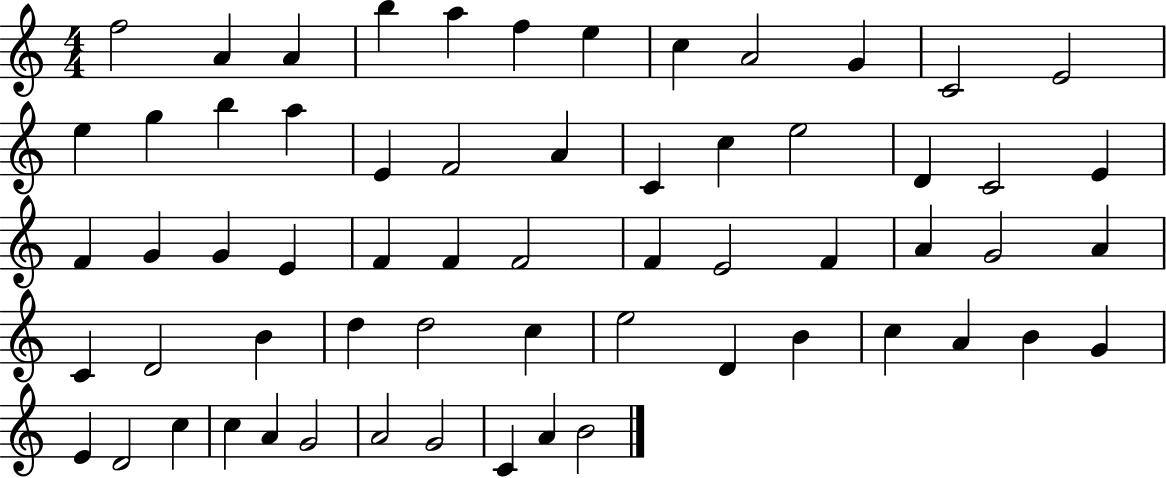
F5/h A4/q A4/q B5/q A5/q F5/q E5/q C5/q A4/h G4/q C4/h E4/h E5/q G5/q B5/q A5/q E4/q F4/h A4/q C4/q C5/q E5/h D4/q C4/h E4/q F4/q G4/q G4/q E4/q F4/q F4/q F4/h F4/q E4/h F4/q A4/q G4/h A4/q C4/q D4/h B4/q D5/q D5/h C5/q E5/h D4/q B4/q C5/q A4/q B4/q G4/q E4/q D4/h C5/q C5/q A4/q G4/h A4/h G4/h C4/q A4/q B4/h